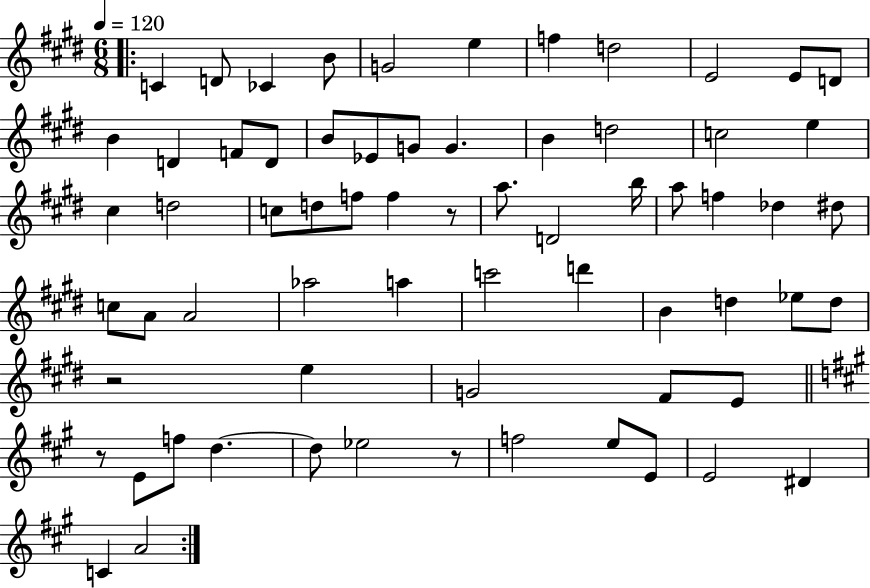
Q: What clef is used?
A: treble